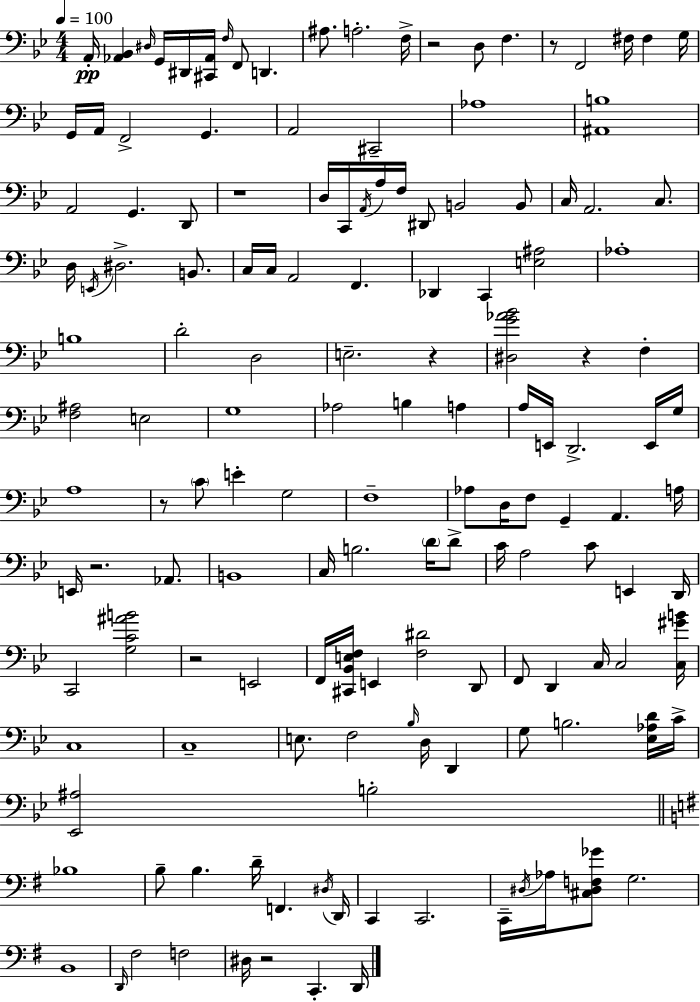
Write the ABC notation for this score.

X:1
T:
M:4/4
L:1/8
Q:1/4=100
K:Gm clef=bass
!pp!.A,,/2 [_A,,B,,]2 {^D,/2} G,,/2 ^D,,/2 [^C,,_A,,]/2 {F,/2} F,, =D,,3 | ^A,3/2 .=A,6 !accent!F,/2 | z4 D, F,3 | z F,,4 ^F,/2 ^F,2 G,/2 |
G,,/2 A,,/2 !accent!F,,4 G,,3 | A,,4 !tenuto!^C,,4 | _A,8 | [^A,,=B,]8 |
A,,4 G,,3 D,, | z8 | D,/2 C,,/2 {/A,,/2} A,/2 F,/2 ^D,, =B,,4 =B,, | C,/2 A,,6 C,3/2 |
D,/2 {/=E,,/2} !accent!^D,6 =B,,3/2 | C,/2 C,/2 A,,4 F,,3 | _D,,2 C,,2 [=E,^A,]4 | ._A,8 |
=B,8 | .D4 D,4 | !tenuto!=E,6 z2 | [^D,G_AB]4 z2 .F,2 |
[F,^A,]4 =E,4 | G,8 | _A,4 =B,2 =A,2 | A,/2 =E,,/2 !accent!D,,6 =E,,/2 G,/2 |
A,8 | z C .=E2 G,4 | !tenuto!F,8 | _A, D,/2 F, !tenuto!G,,2 =A,,3 =A,/2 |
=E,,/2 z6 _A,,3/2 | =B,,8 | C,/2 =B,6 D/2 !accent!D | C/2 A,4 C =E,,2 D,,/2 |
C,,4 [G,C^A=B]4 | z4 =E,,4 | F,,/2 [^C,,B,,=E,F,]/2 =E,,2 [F,^D]4 =D,, | F,, D,,2 C,/2 C,4 [C,^G=B]/2 |
C,8 | !tenuto!C,8 | =E,3/2 F,4 {B,/2} D,/2 D,,2 | G, =B,6 [E,_A,D]/2 !accent!C/2 |
[E,,^A,]4 .=B,4 ||
K:Em clef=bass
_B,8 | !tenuto!B, B,3 !tenuto!D/2 =F,,3 {/^D,/2} =D,,/2 | C,,2 C,,6 | !tenuto!C,,/2 {/^D,/2} _A,/2 [^C,^D,=F,_G] =G,6 |
B,,8 | {D,,/2} F,4 =F,4 | ^D,/2 z4 .C,,3 =D,,/2 |]